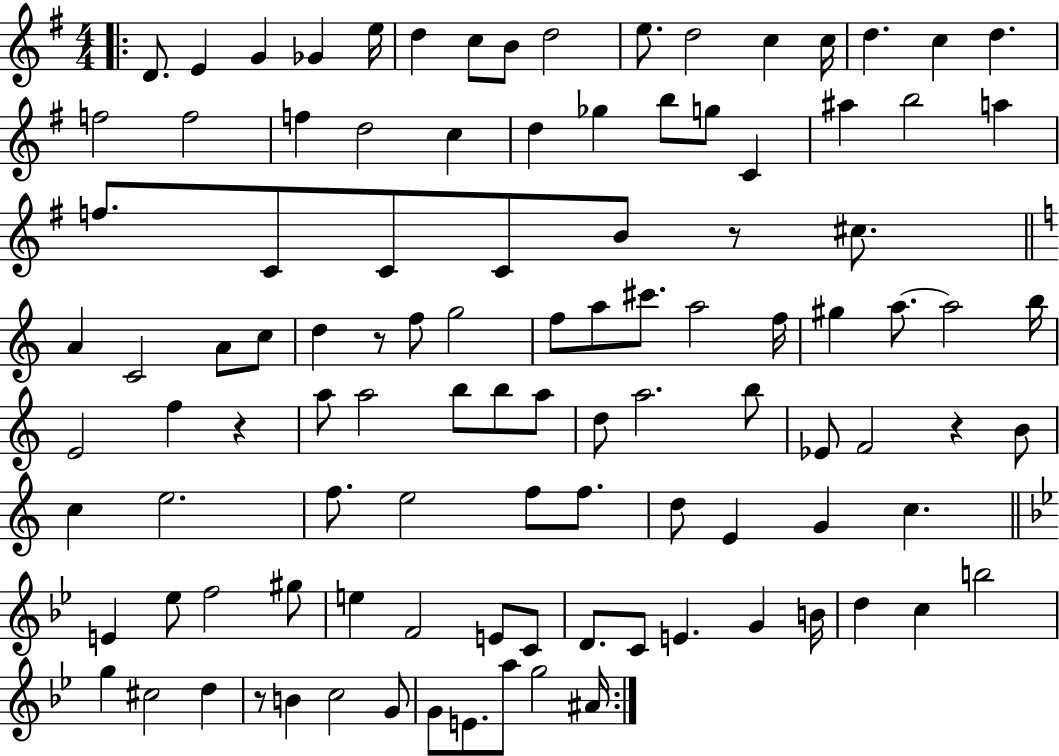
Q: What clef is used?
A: treble